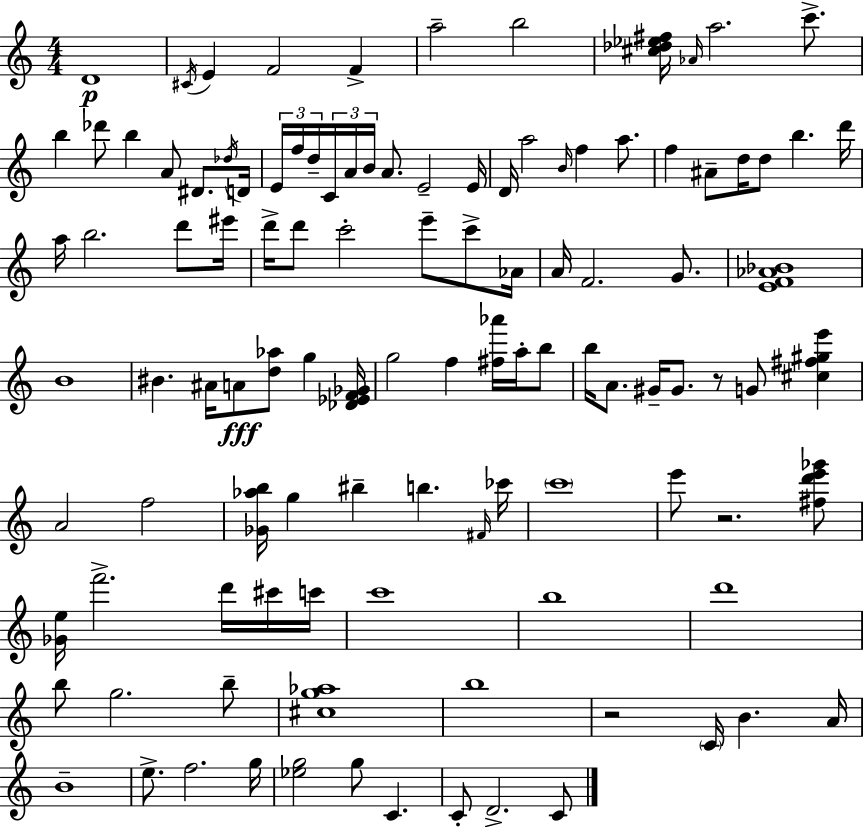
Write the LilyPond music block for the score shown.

{
  \clef treble
  \numericTimeSignature
  \time 4/4
  \key a \minor
  d'1\p | \acciaccatura { cis'16 } e'4 f'2 f'4-> | a''2-- b''2 | <cis'' des'' ees'' fis''>16 \grace { aes'16 } a''2. c'''8.-> | \break b''4 des'''8 b''4 a'8 dis'8. \acciaccatura { des''16 } d'16 | \tuplet 3/2 { e'16 f''16 d''16-- } \tuplet 3/2 { c'16 a'16 b'16 } a'8. e'2-- e'16 | d'16 a''2 \grace { b'16 } f''4 a''8. | f''4 ais'8-- d''16 d''8 b''4. d'''16 | \break a''16 b''2. d'''8 eis'''16 | d'''16-> d'''8 c'''2-. e'''8-- c'''8-> aes'16 | a'16 f'2. g'8. | <e' f' aes' bes'>1 | \break b'1 | bis'4. ais'16 a'8\fff <d'' aes''>8 g''4 <des' ees' f' ges'>16 | g''2 f''4 <fis'' aes'''>16 a''16-. b''8 | b''16 a'8. gis'16-- gis'8. r8 g'8 <cis'' fis'' gis'' e'''>4 | \break a'2 f''2 | <ges' aes'' b''>16 g''4 bis''4-- b''4. \grace { fis'16 } ces'''16 | \parenthesize c'''1 | e'''8 r2. <fis'' d''' e''' ges'''>8 | \break <ges' e''>16 f'''2.-> d'''16 cis'''16 c'''16 | c'''1 | b''1 | d'''1 | \break b''8 g''2. b''8-- | <cis'' g'' aes''>1 | b''1 | r2 \parenthesize c'16 b'4. a'16 | \break b'1-- | e''8.-> f''2. g''16 | <ees'' g''>2 g''8 c'4. | c'8-. d'2.-> c'8 | \break \bar "|."
}